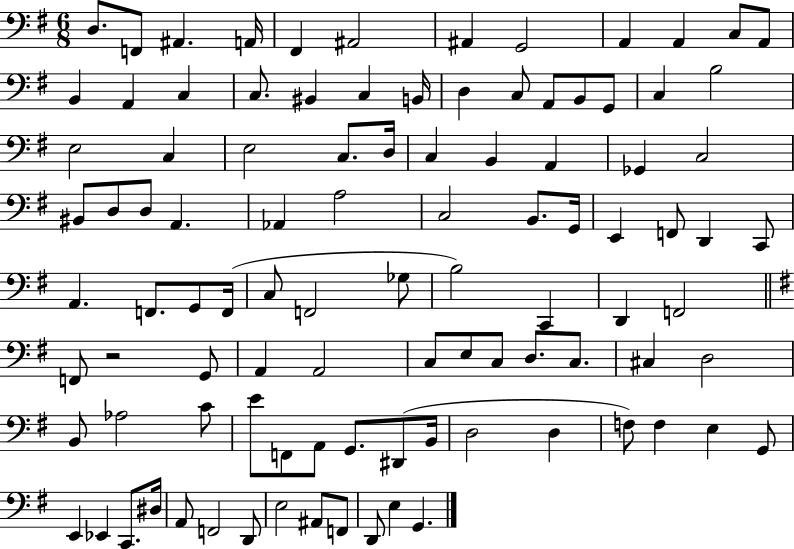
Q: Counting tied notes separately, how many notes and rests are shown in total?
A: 100